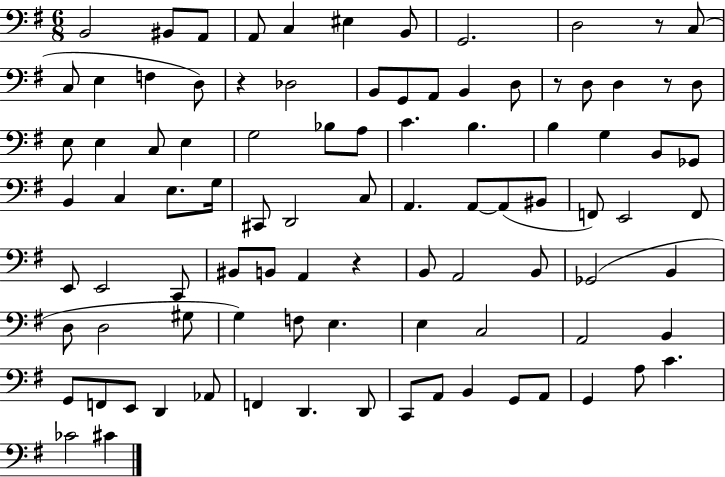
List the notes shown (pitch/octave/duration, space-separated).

B2/h B#2/e A2/e A2/e C3/q E#3/q B2/e G2/h. D3/h R/e C3/e C3/e E3/q F3/q D3/e R/q Db3/h B2/e G2/e A2/e B2/q D3/e R/e D3/e D3/q R/e D3/e E3/e E3/q C3/e E3/q G3/h Bb3/e A3/e C4/q. B3/q. B3/q G3/q B2/e Gb2/e B2/q C3/q E3/e. G3/s C#2/e D2/h C3/e A2/q. A2/e A2/e B#2/e F2/e E2/h F2/e E2/e E2/h C2/e B#2/e B2/e A2/q R/q B2/e A2/h B2/e Gb2/h B2/q D3/e D3/h G#3/e G3/q F3/e E3/q. E3/q C3/h A2/h B2/q G2/e F2/e E2/e D2/q Ab2/e F2/q D2/q. D2/e C2/e A2/e B2/q G2/e A2/e G2/q A3/e C4/q. Cb4/h C#4/q